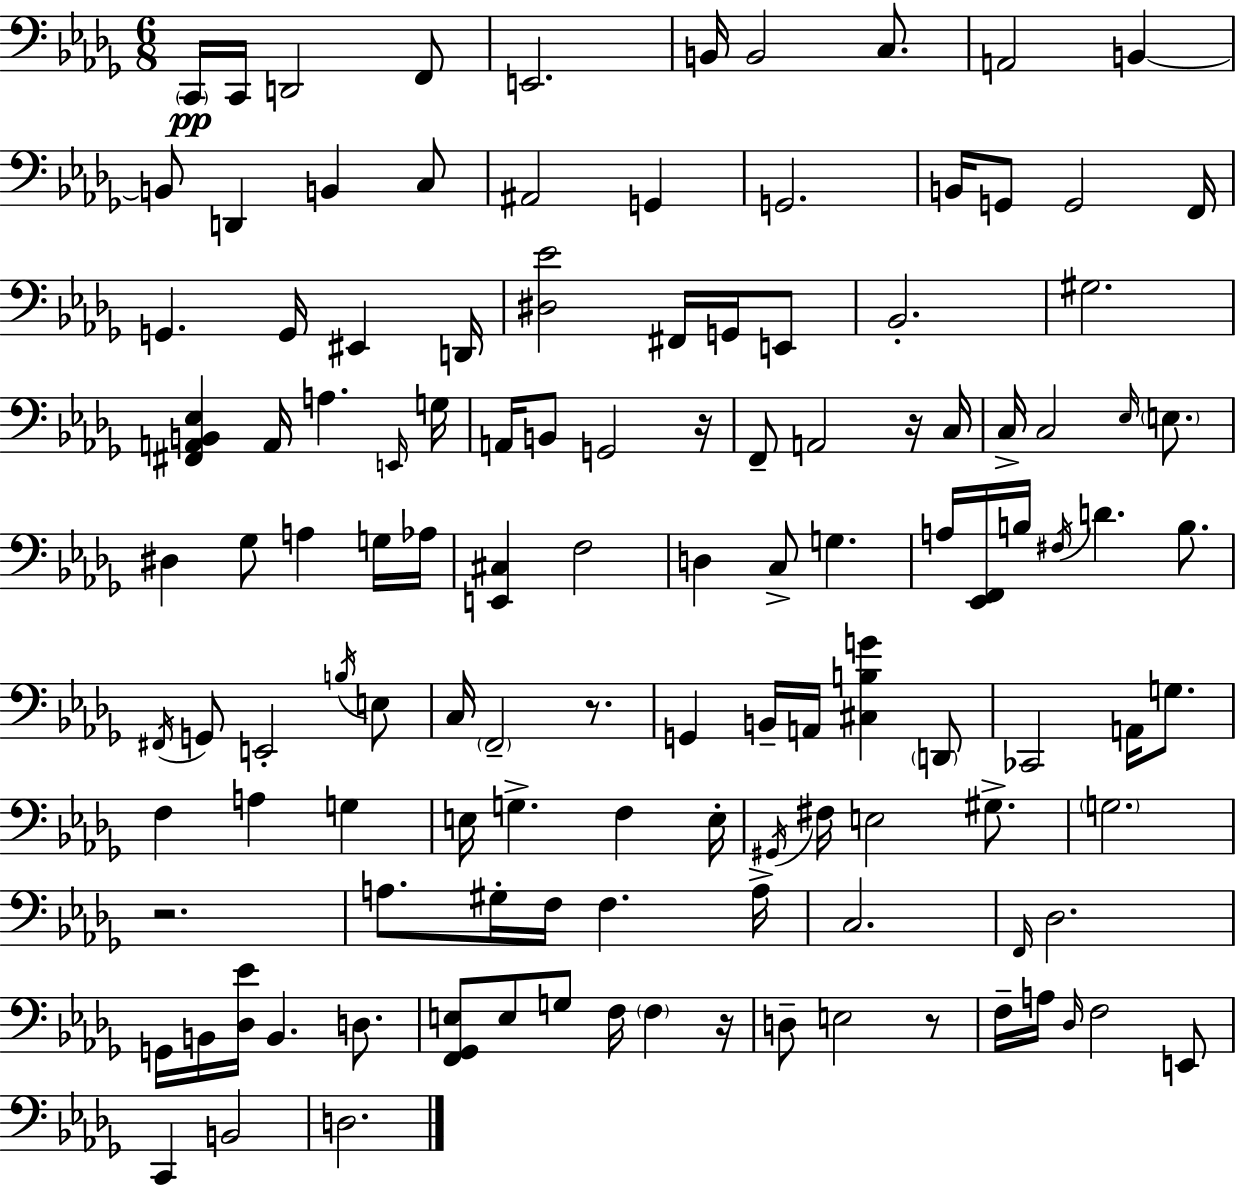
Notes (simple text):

C2/s C2/s D2/h F2/e E2/h. B2/s B2/h C3/e. A2/h B2/q B2/e D2/q B2/q C3/e A#2/h G2/q G2/h. B2/s G2/e G2/h F2/s G2/q. G2/s E#2/q D2/s [D#3,Eb4]/h F#2/s G2/s E2/e Bb2/h. G#3/h. [F#2,A2,B2,Eb3]/q A2/s A3/q. {E2/s} G3/s A2/s B2/e G2/h R/s F2/e A2/h R/s C3/s C3/s C3/h {Eb3/s} E3/e. D#3/q Gb3/e A3/q G3/s Ab3/s [E2,C#3]/q F3/h D3/q C3/e G3/q. A3/s [Eb2,F2]/s B3/s {F#3/s} D4/q. B3/e. {F#2/s} G2/e E2/h {B3/s} E3/e C3/s F2/h R/e. G2/q B2/s A2/s [C#3,B3,G4]/q D2/e Cb2/h A2/s G3/e. F3/q A3/q G3/q E3/s G3/q. F3/q E3/s {G#2/s} F#3/s E3/h G#3/e. G3/h. R/h. A3/e. G#3/s F3/s F3/q. A3/s C3/h. {F2/s} Db3/h. G2/s B2/s [Db3,Eb4]/s B2/q. D3/e. [F2,Gb2,E3]/e E3/e G3/e F3/s F3/q R/s D3/e E3/h R/e F3/s A3/s {Db3/s} F3/h E2/e C2/q B2/h D3/h.